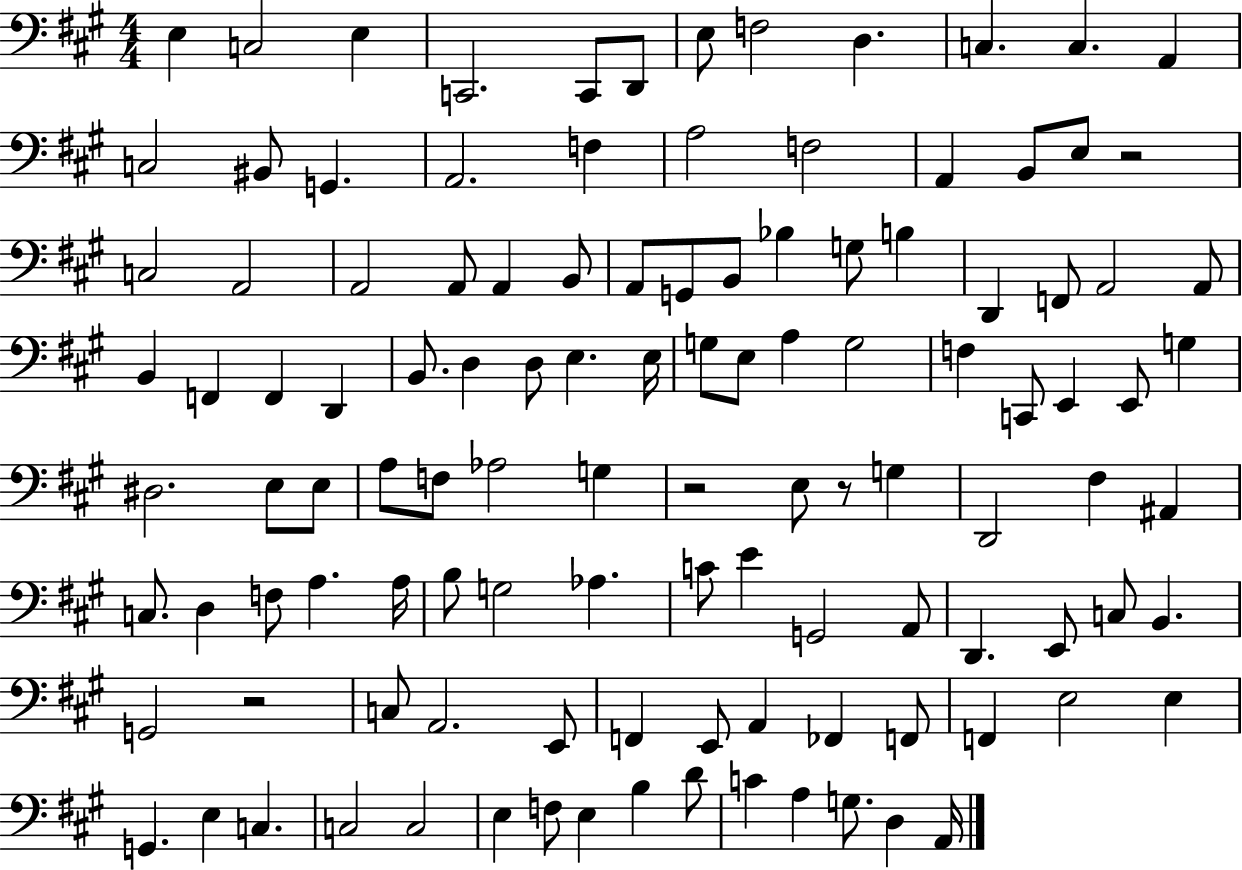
X:1
T:
M:4/4
L:1/8
K:A clef=bass
E,2 =C,4 E,2 | =C,,6 =C,, D,, | E, =F,4 D,3 | =C,3 =C,3 A,,2 |
=C,4 ^B,, =G,,3 | A,,6 =F,2 | A,4 =F,4 | A,,2 B,, E, z4 |
=C,4 A,,4 | A,,4 A,, A,,2 B,, | A,, =G,, B,, _B,2 =G, =B,2 | D,,2 =F,, A,,4 A,, |
B,,2 =F,,2 =F,,2 D,,2 | B,,3/2 D,2 D, E,3 E,/2 | =G, E, A,2 =G,4 | =F,2 =C,, E,,2 E,, =G,2 |
^D,6 E, E, | A, =F, _A,4 =G,2 | z4 E, z =G,2 | D,,4 F,2 ^A,,2 |
=C,3/2 D,2 =F, A,3 A,/2 | B, =G,4 _A,3 | =C E2 =G,,4 A,, | D,,3 E,, =C, B,,3 |
=G,,4 z4 | =C, A,,6 E,, | =F,,2 E,, A,,2 _F,,2 =F,, | =F,,2 E,4 E,2 |
=G,,3 E,2 =C,3 | =C,4 =C,4 | E,2 =F, E,2 B,2 D | =C2 A,2 =G,3/2 D,2 A,,/2 |]